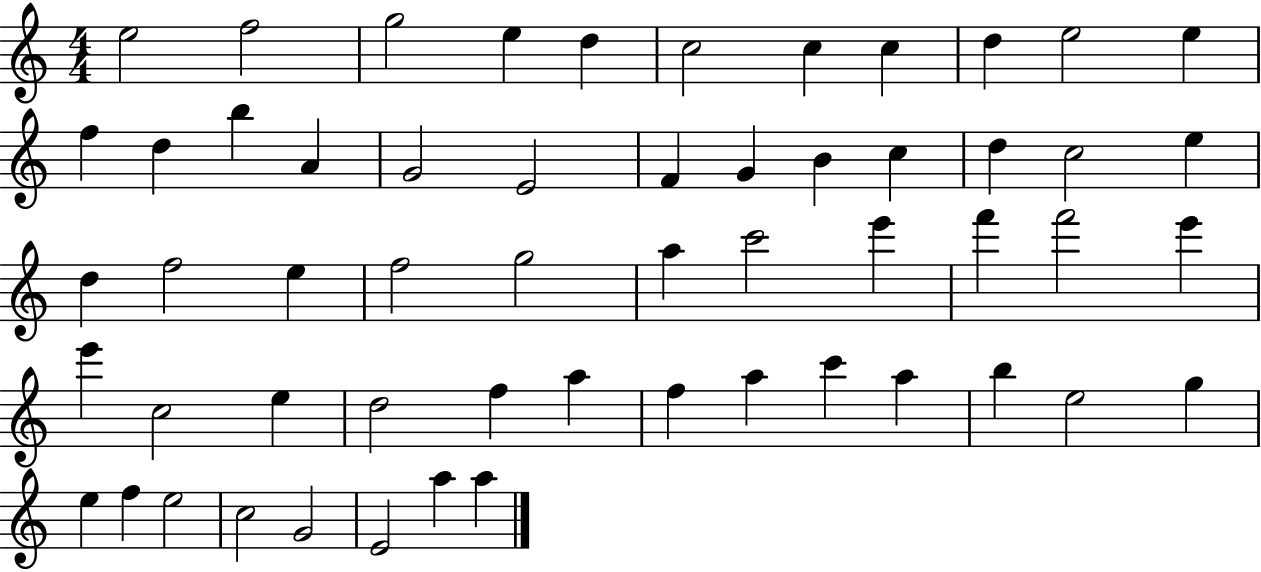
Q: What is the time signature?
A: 4/4